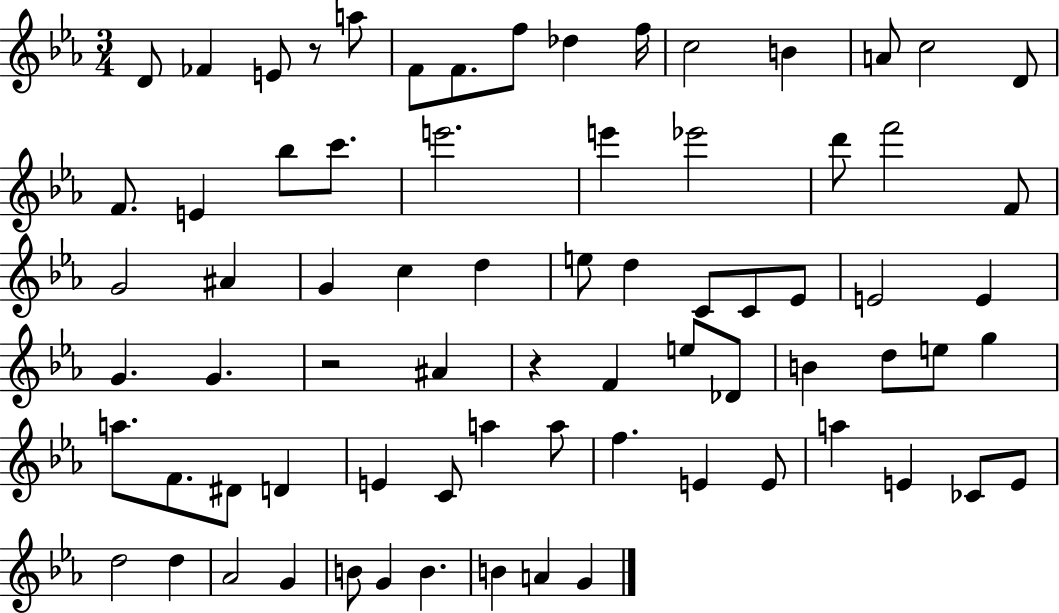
X:1
T:
M:3/4
L:1/8
K:Eb
D _F2 =E z =a | F F3/2 f _d2 f/2 | c4 =B2 | =A c4 D |
F3/2 =E2 b c'3/2 | =e'6 | =e'2 _e'4 | d' f'4 F |
G4 ^A2 | G2 c2 d2 | =e d2 C C _E | =E4 =E2 |
G3 G3 | z4 ^A2 | z2 F2 =e _D | =B2 d =e g2 |
=a3/2 F3/2 ^D =D2 | =E2 C =a2 =a | f3 =E2 =E | =a2 =E2 _C =E |
d4 d2 | A4 G2 | =B G2 =B3 | =B2 =A2 G2 |]